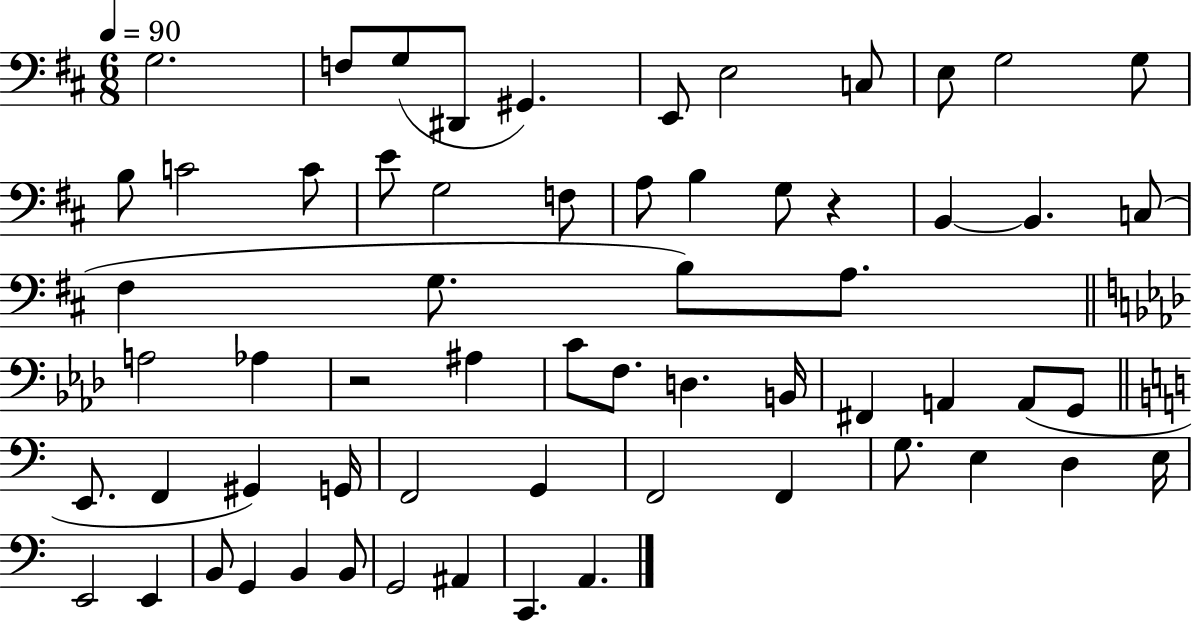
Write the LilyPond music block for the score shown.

{
  \clef bass
  \numericTimeSignature
  \time 6/8
  \key d \major
  \tempo 4 = 90
  g2. | f8 g8( dis,8 gis,4.) | e,8 e2 c8 | e8 g2 g8 | \break b8 c'2 c'8 | e'8 g2 f8 | a8 b4 g8 r4 | b,4~ b,4. c8( | \break fis4 g8. b8) a8. | \bar "||" \break \key f \minor a2 aes4 | r2 ais4 | c'8 f8. d4. b,16 | fis,4 a,4 a,8( g,8 | \break \bar "||" \break \key c \major e,8. f,4 gis,4) g,16 | f,2 g,4 | f,2 f,4 | g8. e4 d4 e16 | \break e,2 e,4 | b,8 g,4 b,4 b,8 | g,2 ais,4 | c,4. a,4. | \break \bar "|."
}